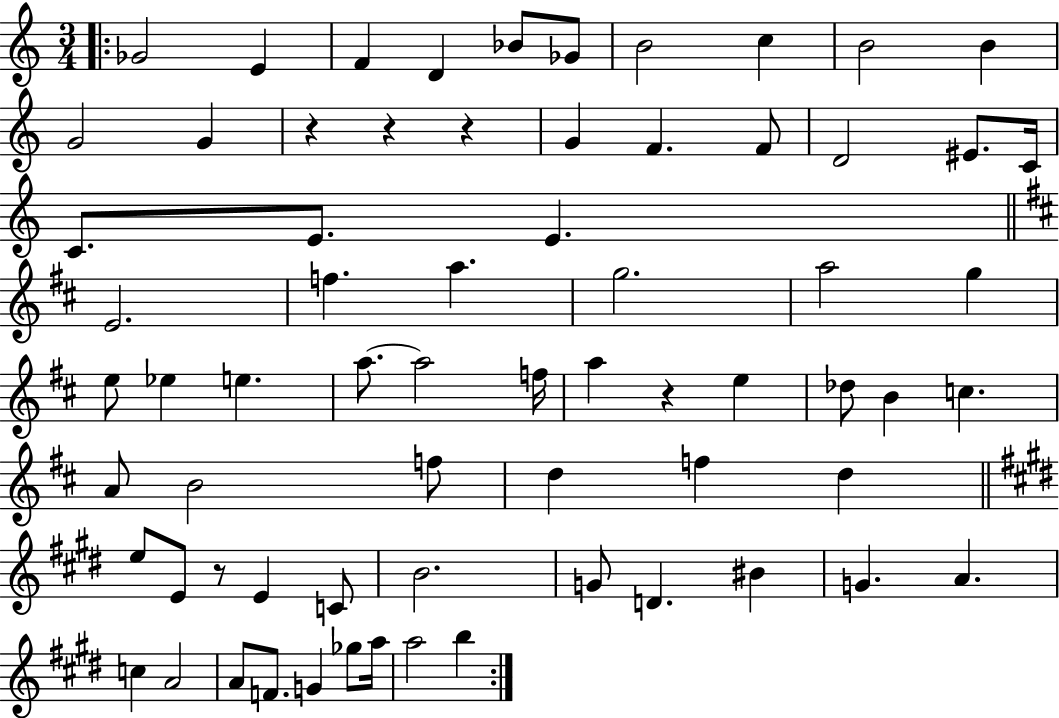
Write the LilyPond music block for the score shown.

{
  \clef treble
  \numericTimeSignature
  \time 3/4
  \key c \major
  \repeat volta 2 { \bar ".|:" ges'2 e'4 | f'4 d'4 bes'8 ges'8 | b'2 c''4 | b'2 b'4 | \break g'2 g'4 | r4 r4 r4 | g'4 f'4. f'8 | d'2 eis'8. c'16 | \break c'8. e'8. e'4. | \bar "||" \break \key b \minor e'2. | f''4. a''4. | g''2. | a''2 g''4 | \break e''8 ees''4 e''4. | a''8.~ a''2 f''16 | a''4 r4 e''4 | des''8 b'4 c''4. | \break a'8 b'2 f''8 | d''4 f''4 d''4 | \bar "||" \break \key e \major e''8 e'8 r8 e'4 c'8 | b'2. | g'8 d'4. bis'4 | g'4. a'4. | \break c''4 a'2 | a'8 f'8. g'4 ges''8 a''16 | a''2 b''4 | }
}